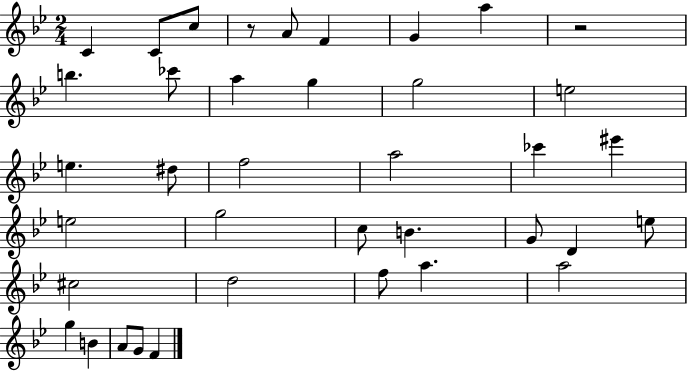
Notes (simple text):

C4/q C4/e C5/e R/e A4/e F4/q G4/q A5/q R/h B5/q. Cb6/e A5/q G5/q G5/h E5/h E5/q. D#5/e F5/h A5/h Cb6/q E#6/q E5/h G5/h C5/e B4/q. G4/e D4/q E5/e C#5/h D5/h F5/e A5/q. A5/h G5/q B4/q A4/e G4/e F4/q